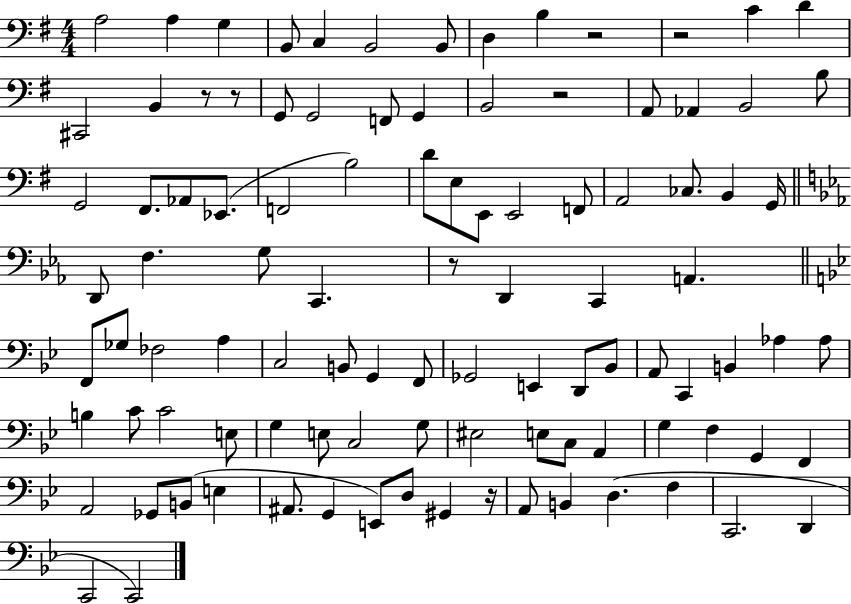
{
  \clef bass
  \numericTimeSignature
  \time 4/4
  \key g \major
  a2 a4 g4 | b,8 c4 b,2 b,8 | d4 b4 r2 | r2 c'4 d'4 | \break cis,2 b,4 r8 r8 | g,8 g,2 f,8 g,4 | b,2 r2 | a,8 aes,4 b,2 b8 | \break g,2 fis,8. aes,8 ees,8.( | f,2 b2) | d'8 e8 e,8 e,2 f,8 | a,2 ces8. b,4 g,16 | \break \bar "||" \break \key ees \major d,8 f4. g8 c,4. | r8 d,4 c,4 a,4. | \bar "||" \break \key g \minor f,8 ges8 fes2 a4 | c2 b,8 g,4 f,8 | ges,2 e,4 d,8 bes,8 | a,8 c,4 b,4 aes4 aes8 | \break b4 c'8 c'2 e8 | g4 e8 c2 g8 | eis2 e8 c8 a,4 | g4 f4 g,4 f,4 | \break a,2 ges,8 b,8( e4 | ais,8. g,4 e,8) d8 gis,4 r16 | a,8 b,4 d4.( f4 | c,2. d,4 | \break c,2 c,2) | \bar "|."
}